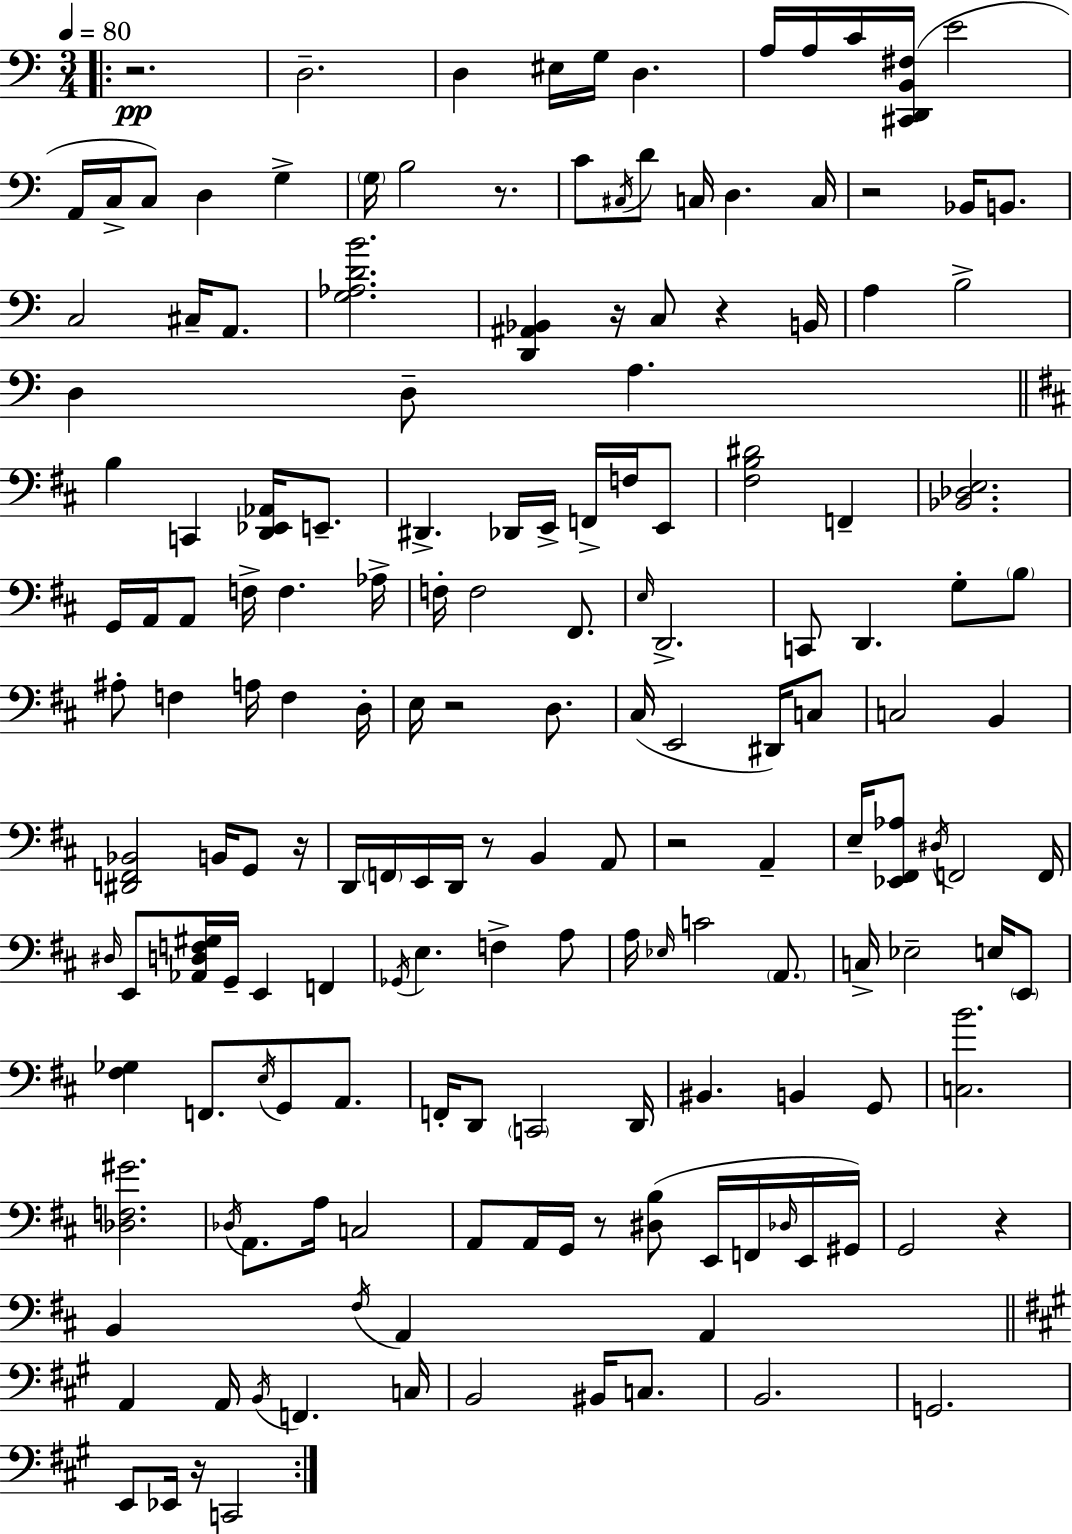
R/h. D3/h. D3/q E#3/s G3/s D3/q. A3/s A3/s C4/s [C#2,D2,B2,F#3]/s E4/h A2/s C3/s C3/e D3/q G3/q G3/s B3/h R/e. C4/e {C#3/s} D4/e C3/s D3/q. C3/s R/h Bb2/s B2/e. C3/h C#3/s A2/e. [G3,Ab3,D4,B4]/h. [D2,A#2,Bb2]/q R/s C3/e R/q B2/s A3/q B3/h D3/q D3/e A3/q. B3/q C2/q [D2,Eb2,Ab2]/s E2/e. D#2/q. Db2/s E2/s F2/s F3/s E2/e [F#3,B3,D#4]/h F2/q [Bb2,Db3,E3]/h. G2/s A2/s A2/e F3/s F3/q. Ab3/s F3/s F3/h F#2/e. {E3/s} D2/h. C2/e D2/q. G3/e B3/e A#3/e F3/q A3/s F3/q D3/s E3/s R/h D3/e. C#3/s E2/h D#2/s C3/e C3/h B2/q [D#2,F2,Bb2]/h B2/s G2/e R/s D2/s F2/s E2/s D2/s R/e B2/q A2/e R/h A2/q E3/s [Eb2,F#2,Ab3]/e {D#3/s} F2/h F2/s {D#3/s} E2/e [Ab2,D3,F3,G#3]/s G2/s E2/q F2/q {Gb2/s} E3/q. F3/q A3/e A3/s {Eb3/s} C4/h A2/e. C3/s Eb3/h E3/s E2/e [F#3,Gb3]/q F2/e. {E3/s} G2/e A2/e. F2/s D2/e C2/h D2/s B#2/q. B2/q G2/e [C3,B4]/h. [Db3,F3,G#4]/h. {Db3/s} A2/e. A3/s C3/h A2/e A2/s G2/s R/e [D#3,B3]/e E2/s F2/s {Db3/s} E2/s G#2/s G2/h R/q B2/q {F#3/s} A2/q A2/q A2/q A2/s {B2/s} F2/q. C3/s B2/h B#2/s C3/e. B2/h. G2/h. E2/e Eb2/s R/s C2/h